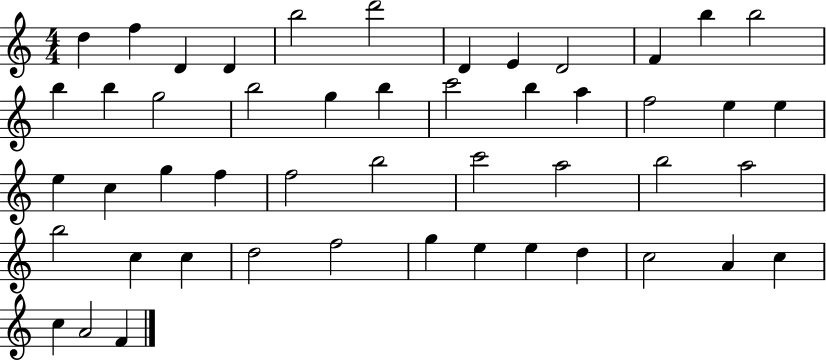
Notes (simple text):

D5/q F5/q D4/q D4/q B5/h D6/h D4/q E4/q D4/h F4/q B5/q B5/h B5/q B5/q G5/h B5/h G5/q B5/q C6/h B5/q A5/q F5/h E5/q E5/q E5/q C5/q G5/q F5/q F5/h B5/h C6/h A5/h B5/h A5/h B5/h C5/q C5/q D5/h F5/h G5/q E5/q E5/q D5/q C5/h A4/q C5/q C5/q A4/h F4/q